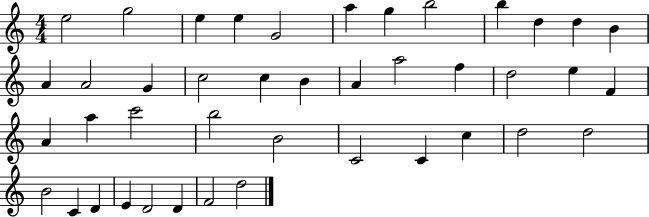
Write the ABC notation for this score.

X:1
T:
M:4/4
L:1/8
K:C
e4 g4 | e2 e2 G4 | a2 g2 b4 | b2 d2 d2 B2 |
A2 A4 G2 | c4 c2 B2 | A2 a4 f2 | d4 e2 F2 |
A2 a2 c'4 | b4 B4 | C4 C2 c2 | d4 d4 |
B4 C2 D2 | E2 D4 D2 | F4 d4 |]